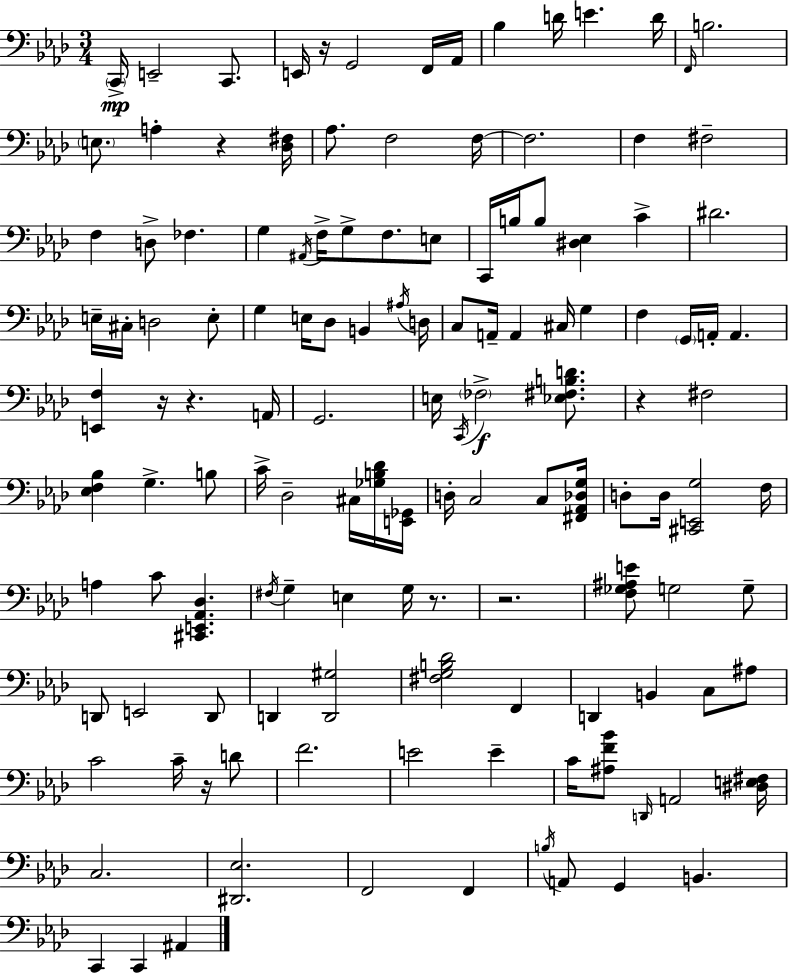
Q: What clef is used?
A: bass